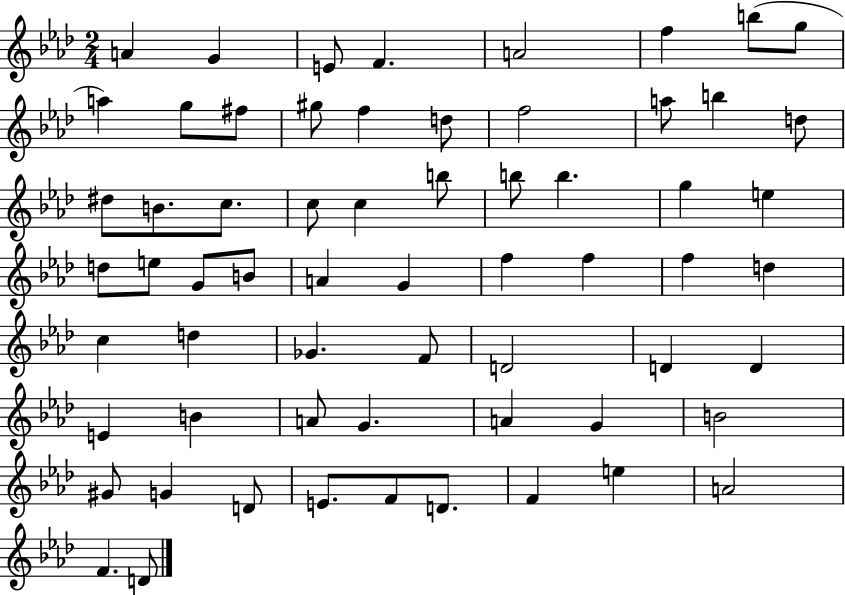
A4/q G4/q E4/e F4/q. A4/h F5/q B5/e G5/e A5/q G5/e F#5/e G#5/e F5/q D5/e F5/h A5/e B5/q D5/e D#5/e B4/e. C5/e. C5/e C5/q B5/e B5/e B5/q. G5/q E5/q D5/e E5/e G4/e B4/e A4/q G4/q F5/q F5/q F5/q D5/q C5/q D5/q Gb4/q. F4/e D4/h D4/q D4/q E4/q B4/q A4/e G4/q. A4/q G4/q B4/h G#4/e G4/q D4/e E4/e. F4/e D4/e. F4/q E5/q A4/h F4/q. D4/e